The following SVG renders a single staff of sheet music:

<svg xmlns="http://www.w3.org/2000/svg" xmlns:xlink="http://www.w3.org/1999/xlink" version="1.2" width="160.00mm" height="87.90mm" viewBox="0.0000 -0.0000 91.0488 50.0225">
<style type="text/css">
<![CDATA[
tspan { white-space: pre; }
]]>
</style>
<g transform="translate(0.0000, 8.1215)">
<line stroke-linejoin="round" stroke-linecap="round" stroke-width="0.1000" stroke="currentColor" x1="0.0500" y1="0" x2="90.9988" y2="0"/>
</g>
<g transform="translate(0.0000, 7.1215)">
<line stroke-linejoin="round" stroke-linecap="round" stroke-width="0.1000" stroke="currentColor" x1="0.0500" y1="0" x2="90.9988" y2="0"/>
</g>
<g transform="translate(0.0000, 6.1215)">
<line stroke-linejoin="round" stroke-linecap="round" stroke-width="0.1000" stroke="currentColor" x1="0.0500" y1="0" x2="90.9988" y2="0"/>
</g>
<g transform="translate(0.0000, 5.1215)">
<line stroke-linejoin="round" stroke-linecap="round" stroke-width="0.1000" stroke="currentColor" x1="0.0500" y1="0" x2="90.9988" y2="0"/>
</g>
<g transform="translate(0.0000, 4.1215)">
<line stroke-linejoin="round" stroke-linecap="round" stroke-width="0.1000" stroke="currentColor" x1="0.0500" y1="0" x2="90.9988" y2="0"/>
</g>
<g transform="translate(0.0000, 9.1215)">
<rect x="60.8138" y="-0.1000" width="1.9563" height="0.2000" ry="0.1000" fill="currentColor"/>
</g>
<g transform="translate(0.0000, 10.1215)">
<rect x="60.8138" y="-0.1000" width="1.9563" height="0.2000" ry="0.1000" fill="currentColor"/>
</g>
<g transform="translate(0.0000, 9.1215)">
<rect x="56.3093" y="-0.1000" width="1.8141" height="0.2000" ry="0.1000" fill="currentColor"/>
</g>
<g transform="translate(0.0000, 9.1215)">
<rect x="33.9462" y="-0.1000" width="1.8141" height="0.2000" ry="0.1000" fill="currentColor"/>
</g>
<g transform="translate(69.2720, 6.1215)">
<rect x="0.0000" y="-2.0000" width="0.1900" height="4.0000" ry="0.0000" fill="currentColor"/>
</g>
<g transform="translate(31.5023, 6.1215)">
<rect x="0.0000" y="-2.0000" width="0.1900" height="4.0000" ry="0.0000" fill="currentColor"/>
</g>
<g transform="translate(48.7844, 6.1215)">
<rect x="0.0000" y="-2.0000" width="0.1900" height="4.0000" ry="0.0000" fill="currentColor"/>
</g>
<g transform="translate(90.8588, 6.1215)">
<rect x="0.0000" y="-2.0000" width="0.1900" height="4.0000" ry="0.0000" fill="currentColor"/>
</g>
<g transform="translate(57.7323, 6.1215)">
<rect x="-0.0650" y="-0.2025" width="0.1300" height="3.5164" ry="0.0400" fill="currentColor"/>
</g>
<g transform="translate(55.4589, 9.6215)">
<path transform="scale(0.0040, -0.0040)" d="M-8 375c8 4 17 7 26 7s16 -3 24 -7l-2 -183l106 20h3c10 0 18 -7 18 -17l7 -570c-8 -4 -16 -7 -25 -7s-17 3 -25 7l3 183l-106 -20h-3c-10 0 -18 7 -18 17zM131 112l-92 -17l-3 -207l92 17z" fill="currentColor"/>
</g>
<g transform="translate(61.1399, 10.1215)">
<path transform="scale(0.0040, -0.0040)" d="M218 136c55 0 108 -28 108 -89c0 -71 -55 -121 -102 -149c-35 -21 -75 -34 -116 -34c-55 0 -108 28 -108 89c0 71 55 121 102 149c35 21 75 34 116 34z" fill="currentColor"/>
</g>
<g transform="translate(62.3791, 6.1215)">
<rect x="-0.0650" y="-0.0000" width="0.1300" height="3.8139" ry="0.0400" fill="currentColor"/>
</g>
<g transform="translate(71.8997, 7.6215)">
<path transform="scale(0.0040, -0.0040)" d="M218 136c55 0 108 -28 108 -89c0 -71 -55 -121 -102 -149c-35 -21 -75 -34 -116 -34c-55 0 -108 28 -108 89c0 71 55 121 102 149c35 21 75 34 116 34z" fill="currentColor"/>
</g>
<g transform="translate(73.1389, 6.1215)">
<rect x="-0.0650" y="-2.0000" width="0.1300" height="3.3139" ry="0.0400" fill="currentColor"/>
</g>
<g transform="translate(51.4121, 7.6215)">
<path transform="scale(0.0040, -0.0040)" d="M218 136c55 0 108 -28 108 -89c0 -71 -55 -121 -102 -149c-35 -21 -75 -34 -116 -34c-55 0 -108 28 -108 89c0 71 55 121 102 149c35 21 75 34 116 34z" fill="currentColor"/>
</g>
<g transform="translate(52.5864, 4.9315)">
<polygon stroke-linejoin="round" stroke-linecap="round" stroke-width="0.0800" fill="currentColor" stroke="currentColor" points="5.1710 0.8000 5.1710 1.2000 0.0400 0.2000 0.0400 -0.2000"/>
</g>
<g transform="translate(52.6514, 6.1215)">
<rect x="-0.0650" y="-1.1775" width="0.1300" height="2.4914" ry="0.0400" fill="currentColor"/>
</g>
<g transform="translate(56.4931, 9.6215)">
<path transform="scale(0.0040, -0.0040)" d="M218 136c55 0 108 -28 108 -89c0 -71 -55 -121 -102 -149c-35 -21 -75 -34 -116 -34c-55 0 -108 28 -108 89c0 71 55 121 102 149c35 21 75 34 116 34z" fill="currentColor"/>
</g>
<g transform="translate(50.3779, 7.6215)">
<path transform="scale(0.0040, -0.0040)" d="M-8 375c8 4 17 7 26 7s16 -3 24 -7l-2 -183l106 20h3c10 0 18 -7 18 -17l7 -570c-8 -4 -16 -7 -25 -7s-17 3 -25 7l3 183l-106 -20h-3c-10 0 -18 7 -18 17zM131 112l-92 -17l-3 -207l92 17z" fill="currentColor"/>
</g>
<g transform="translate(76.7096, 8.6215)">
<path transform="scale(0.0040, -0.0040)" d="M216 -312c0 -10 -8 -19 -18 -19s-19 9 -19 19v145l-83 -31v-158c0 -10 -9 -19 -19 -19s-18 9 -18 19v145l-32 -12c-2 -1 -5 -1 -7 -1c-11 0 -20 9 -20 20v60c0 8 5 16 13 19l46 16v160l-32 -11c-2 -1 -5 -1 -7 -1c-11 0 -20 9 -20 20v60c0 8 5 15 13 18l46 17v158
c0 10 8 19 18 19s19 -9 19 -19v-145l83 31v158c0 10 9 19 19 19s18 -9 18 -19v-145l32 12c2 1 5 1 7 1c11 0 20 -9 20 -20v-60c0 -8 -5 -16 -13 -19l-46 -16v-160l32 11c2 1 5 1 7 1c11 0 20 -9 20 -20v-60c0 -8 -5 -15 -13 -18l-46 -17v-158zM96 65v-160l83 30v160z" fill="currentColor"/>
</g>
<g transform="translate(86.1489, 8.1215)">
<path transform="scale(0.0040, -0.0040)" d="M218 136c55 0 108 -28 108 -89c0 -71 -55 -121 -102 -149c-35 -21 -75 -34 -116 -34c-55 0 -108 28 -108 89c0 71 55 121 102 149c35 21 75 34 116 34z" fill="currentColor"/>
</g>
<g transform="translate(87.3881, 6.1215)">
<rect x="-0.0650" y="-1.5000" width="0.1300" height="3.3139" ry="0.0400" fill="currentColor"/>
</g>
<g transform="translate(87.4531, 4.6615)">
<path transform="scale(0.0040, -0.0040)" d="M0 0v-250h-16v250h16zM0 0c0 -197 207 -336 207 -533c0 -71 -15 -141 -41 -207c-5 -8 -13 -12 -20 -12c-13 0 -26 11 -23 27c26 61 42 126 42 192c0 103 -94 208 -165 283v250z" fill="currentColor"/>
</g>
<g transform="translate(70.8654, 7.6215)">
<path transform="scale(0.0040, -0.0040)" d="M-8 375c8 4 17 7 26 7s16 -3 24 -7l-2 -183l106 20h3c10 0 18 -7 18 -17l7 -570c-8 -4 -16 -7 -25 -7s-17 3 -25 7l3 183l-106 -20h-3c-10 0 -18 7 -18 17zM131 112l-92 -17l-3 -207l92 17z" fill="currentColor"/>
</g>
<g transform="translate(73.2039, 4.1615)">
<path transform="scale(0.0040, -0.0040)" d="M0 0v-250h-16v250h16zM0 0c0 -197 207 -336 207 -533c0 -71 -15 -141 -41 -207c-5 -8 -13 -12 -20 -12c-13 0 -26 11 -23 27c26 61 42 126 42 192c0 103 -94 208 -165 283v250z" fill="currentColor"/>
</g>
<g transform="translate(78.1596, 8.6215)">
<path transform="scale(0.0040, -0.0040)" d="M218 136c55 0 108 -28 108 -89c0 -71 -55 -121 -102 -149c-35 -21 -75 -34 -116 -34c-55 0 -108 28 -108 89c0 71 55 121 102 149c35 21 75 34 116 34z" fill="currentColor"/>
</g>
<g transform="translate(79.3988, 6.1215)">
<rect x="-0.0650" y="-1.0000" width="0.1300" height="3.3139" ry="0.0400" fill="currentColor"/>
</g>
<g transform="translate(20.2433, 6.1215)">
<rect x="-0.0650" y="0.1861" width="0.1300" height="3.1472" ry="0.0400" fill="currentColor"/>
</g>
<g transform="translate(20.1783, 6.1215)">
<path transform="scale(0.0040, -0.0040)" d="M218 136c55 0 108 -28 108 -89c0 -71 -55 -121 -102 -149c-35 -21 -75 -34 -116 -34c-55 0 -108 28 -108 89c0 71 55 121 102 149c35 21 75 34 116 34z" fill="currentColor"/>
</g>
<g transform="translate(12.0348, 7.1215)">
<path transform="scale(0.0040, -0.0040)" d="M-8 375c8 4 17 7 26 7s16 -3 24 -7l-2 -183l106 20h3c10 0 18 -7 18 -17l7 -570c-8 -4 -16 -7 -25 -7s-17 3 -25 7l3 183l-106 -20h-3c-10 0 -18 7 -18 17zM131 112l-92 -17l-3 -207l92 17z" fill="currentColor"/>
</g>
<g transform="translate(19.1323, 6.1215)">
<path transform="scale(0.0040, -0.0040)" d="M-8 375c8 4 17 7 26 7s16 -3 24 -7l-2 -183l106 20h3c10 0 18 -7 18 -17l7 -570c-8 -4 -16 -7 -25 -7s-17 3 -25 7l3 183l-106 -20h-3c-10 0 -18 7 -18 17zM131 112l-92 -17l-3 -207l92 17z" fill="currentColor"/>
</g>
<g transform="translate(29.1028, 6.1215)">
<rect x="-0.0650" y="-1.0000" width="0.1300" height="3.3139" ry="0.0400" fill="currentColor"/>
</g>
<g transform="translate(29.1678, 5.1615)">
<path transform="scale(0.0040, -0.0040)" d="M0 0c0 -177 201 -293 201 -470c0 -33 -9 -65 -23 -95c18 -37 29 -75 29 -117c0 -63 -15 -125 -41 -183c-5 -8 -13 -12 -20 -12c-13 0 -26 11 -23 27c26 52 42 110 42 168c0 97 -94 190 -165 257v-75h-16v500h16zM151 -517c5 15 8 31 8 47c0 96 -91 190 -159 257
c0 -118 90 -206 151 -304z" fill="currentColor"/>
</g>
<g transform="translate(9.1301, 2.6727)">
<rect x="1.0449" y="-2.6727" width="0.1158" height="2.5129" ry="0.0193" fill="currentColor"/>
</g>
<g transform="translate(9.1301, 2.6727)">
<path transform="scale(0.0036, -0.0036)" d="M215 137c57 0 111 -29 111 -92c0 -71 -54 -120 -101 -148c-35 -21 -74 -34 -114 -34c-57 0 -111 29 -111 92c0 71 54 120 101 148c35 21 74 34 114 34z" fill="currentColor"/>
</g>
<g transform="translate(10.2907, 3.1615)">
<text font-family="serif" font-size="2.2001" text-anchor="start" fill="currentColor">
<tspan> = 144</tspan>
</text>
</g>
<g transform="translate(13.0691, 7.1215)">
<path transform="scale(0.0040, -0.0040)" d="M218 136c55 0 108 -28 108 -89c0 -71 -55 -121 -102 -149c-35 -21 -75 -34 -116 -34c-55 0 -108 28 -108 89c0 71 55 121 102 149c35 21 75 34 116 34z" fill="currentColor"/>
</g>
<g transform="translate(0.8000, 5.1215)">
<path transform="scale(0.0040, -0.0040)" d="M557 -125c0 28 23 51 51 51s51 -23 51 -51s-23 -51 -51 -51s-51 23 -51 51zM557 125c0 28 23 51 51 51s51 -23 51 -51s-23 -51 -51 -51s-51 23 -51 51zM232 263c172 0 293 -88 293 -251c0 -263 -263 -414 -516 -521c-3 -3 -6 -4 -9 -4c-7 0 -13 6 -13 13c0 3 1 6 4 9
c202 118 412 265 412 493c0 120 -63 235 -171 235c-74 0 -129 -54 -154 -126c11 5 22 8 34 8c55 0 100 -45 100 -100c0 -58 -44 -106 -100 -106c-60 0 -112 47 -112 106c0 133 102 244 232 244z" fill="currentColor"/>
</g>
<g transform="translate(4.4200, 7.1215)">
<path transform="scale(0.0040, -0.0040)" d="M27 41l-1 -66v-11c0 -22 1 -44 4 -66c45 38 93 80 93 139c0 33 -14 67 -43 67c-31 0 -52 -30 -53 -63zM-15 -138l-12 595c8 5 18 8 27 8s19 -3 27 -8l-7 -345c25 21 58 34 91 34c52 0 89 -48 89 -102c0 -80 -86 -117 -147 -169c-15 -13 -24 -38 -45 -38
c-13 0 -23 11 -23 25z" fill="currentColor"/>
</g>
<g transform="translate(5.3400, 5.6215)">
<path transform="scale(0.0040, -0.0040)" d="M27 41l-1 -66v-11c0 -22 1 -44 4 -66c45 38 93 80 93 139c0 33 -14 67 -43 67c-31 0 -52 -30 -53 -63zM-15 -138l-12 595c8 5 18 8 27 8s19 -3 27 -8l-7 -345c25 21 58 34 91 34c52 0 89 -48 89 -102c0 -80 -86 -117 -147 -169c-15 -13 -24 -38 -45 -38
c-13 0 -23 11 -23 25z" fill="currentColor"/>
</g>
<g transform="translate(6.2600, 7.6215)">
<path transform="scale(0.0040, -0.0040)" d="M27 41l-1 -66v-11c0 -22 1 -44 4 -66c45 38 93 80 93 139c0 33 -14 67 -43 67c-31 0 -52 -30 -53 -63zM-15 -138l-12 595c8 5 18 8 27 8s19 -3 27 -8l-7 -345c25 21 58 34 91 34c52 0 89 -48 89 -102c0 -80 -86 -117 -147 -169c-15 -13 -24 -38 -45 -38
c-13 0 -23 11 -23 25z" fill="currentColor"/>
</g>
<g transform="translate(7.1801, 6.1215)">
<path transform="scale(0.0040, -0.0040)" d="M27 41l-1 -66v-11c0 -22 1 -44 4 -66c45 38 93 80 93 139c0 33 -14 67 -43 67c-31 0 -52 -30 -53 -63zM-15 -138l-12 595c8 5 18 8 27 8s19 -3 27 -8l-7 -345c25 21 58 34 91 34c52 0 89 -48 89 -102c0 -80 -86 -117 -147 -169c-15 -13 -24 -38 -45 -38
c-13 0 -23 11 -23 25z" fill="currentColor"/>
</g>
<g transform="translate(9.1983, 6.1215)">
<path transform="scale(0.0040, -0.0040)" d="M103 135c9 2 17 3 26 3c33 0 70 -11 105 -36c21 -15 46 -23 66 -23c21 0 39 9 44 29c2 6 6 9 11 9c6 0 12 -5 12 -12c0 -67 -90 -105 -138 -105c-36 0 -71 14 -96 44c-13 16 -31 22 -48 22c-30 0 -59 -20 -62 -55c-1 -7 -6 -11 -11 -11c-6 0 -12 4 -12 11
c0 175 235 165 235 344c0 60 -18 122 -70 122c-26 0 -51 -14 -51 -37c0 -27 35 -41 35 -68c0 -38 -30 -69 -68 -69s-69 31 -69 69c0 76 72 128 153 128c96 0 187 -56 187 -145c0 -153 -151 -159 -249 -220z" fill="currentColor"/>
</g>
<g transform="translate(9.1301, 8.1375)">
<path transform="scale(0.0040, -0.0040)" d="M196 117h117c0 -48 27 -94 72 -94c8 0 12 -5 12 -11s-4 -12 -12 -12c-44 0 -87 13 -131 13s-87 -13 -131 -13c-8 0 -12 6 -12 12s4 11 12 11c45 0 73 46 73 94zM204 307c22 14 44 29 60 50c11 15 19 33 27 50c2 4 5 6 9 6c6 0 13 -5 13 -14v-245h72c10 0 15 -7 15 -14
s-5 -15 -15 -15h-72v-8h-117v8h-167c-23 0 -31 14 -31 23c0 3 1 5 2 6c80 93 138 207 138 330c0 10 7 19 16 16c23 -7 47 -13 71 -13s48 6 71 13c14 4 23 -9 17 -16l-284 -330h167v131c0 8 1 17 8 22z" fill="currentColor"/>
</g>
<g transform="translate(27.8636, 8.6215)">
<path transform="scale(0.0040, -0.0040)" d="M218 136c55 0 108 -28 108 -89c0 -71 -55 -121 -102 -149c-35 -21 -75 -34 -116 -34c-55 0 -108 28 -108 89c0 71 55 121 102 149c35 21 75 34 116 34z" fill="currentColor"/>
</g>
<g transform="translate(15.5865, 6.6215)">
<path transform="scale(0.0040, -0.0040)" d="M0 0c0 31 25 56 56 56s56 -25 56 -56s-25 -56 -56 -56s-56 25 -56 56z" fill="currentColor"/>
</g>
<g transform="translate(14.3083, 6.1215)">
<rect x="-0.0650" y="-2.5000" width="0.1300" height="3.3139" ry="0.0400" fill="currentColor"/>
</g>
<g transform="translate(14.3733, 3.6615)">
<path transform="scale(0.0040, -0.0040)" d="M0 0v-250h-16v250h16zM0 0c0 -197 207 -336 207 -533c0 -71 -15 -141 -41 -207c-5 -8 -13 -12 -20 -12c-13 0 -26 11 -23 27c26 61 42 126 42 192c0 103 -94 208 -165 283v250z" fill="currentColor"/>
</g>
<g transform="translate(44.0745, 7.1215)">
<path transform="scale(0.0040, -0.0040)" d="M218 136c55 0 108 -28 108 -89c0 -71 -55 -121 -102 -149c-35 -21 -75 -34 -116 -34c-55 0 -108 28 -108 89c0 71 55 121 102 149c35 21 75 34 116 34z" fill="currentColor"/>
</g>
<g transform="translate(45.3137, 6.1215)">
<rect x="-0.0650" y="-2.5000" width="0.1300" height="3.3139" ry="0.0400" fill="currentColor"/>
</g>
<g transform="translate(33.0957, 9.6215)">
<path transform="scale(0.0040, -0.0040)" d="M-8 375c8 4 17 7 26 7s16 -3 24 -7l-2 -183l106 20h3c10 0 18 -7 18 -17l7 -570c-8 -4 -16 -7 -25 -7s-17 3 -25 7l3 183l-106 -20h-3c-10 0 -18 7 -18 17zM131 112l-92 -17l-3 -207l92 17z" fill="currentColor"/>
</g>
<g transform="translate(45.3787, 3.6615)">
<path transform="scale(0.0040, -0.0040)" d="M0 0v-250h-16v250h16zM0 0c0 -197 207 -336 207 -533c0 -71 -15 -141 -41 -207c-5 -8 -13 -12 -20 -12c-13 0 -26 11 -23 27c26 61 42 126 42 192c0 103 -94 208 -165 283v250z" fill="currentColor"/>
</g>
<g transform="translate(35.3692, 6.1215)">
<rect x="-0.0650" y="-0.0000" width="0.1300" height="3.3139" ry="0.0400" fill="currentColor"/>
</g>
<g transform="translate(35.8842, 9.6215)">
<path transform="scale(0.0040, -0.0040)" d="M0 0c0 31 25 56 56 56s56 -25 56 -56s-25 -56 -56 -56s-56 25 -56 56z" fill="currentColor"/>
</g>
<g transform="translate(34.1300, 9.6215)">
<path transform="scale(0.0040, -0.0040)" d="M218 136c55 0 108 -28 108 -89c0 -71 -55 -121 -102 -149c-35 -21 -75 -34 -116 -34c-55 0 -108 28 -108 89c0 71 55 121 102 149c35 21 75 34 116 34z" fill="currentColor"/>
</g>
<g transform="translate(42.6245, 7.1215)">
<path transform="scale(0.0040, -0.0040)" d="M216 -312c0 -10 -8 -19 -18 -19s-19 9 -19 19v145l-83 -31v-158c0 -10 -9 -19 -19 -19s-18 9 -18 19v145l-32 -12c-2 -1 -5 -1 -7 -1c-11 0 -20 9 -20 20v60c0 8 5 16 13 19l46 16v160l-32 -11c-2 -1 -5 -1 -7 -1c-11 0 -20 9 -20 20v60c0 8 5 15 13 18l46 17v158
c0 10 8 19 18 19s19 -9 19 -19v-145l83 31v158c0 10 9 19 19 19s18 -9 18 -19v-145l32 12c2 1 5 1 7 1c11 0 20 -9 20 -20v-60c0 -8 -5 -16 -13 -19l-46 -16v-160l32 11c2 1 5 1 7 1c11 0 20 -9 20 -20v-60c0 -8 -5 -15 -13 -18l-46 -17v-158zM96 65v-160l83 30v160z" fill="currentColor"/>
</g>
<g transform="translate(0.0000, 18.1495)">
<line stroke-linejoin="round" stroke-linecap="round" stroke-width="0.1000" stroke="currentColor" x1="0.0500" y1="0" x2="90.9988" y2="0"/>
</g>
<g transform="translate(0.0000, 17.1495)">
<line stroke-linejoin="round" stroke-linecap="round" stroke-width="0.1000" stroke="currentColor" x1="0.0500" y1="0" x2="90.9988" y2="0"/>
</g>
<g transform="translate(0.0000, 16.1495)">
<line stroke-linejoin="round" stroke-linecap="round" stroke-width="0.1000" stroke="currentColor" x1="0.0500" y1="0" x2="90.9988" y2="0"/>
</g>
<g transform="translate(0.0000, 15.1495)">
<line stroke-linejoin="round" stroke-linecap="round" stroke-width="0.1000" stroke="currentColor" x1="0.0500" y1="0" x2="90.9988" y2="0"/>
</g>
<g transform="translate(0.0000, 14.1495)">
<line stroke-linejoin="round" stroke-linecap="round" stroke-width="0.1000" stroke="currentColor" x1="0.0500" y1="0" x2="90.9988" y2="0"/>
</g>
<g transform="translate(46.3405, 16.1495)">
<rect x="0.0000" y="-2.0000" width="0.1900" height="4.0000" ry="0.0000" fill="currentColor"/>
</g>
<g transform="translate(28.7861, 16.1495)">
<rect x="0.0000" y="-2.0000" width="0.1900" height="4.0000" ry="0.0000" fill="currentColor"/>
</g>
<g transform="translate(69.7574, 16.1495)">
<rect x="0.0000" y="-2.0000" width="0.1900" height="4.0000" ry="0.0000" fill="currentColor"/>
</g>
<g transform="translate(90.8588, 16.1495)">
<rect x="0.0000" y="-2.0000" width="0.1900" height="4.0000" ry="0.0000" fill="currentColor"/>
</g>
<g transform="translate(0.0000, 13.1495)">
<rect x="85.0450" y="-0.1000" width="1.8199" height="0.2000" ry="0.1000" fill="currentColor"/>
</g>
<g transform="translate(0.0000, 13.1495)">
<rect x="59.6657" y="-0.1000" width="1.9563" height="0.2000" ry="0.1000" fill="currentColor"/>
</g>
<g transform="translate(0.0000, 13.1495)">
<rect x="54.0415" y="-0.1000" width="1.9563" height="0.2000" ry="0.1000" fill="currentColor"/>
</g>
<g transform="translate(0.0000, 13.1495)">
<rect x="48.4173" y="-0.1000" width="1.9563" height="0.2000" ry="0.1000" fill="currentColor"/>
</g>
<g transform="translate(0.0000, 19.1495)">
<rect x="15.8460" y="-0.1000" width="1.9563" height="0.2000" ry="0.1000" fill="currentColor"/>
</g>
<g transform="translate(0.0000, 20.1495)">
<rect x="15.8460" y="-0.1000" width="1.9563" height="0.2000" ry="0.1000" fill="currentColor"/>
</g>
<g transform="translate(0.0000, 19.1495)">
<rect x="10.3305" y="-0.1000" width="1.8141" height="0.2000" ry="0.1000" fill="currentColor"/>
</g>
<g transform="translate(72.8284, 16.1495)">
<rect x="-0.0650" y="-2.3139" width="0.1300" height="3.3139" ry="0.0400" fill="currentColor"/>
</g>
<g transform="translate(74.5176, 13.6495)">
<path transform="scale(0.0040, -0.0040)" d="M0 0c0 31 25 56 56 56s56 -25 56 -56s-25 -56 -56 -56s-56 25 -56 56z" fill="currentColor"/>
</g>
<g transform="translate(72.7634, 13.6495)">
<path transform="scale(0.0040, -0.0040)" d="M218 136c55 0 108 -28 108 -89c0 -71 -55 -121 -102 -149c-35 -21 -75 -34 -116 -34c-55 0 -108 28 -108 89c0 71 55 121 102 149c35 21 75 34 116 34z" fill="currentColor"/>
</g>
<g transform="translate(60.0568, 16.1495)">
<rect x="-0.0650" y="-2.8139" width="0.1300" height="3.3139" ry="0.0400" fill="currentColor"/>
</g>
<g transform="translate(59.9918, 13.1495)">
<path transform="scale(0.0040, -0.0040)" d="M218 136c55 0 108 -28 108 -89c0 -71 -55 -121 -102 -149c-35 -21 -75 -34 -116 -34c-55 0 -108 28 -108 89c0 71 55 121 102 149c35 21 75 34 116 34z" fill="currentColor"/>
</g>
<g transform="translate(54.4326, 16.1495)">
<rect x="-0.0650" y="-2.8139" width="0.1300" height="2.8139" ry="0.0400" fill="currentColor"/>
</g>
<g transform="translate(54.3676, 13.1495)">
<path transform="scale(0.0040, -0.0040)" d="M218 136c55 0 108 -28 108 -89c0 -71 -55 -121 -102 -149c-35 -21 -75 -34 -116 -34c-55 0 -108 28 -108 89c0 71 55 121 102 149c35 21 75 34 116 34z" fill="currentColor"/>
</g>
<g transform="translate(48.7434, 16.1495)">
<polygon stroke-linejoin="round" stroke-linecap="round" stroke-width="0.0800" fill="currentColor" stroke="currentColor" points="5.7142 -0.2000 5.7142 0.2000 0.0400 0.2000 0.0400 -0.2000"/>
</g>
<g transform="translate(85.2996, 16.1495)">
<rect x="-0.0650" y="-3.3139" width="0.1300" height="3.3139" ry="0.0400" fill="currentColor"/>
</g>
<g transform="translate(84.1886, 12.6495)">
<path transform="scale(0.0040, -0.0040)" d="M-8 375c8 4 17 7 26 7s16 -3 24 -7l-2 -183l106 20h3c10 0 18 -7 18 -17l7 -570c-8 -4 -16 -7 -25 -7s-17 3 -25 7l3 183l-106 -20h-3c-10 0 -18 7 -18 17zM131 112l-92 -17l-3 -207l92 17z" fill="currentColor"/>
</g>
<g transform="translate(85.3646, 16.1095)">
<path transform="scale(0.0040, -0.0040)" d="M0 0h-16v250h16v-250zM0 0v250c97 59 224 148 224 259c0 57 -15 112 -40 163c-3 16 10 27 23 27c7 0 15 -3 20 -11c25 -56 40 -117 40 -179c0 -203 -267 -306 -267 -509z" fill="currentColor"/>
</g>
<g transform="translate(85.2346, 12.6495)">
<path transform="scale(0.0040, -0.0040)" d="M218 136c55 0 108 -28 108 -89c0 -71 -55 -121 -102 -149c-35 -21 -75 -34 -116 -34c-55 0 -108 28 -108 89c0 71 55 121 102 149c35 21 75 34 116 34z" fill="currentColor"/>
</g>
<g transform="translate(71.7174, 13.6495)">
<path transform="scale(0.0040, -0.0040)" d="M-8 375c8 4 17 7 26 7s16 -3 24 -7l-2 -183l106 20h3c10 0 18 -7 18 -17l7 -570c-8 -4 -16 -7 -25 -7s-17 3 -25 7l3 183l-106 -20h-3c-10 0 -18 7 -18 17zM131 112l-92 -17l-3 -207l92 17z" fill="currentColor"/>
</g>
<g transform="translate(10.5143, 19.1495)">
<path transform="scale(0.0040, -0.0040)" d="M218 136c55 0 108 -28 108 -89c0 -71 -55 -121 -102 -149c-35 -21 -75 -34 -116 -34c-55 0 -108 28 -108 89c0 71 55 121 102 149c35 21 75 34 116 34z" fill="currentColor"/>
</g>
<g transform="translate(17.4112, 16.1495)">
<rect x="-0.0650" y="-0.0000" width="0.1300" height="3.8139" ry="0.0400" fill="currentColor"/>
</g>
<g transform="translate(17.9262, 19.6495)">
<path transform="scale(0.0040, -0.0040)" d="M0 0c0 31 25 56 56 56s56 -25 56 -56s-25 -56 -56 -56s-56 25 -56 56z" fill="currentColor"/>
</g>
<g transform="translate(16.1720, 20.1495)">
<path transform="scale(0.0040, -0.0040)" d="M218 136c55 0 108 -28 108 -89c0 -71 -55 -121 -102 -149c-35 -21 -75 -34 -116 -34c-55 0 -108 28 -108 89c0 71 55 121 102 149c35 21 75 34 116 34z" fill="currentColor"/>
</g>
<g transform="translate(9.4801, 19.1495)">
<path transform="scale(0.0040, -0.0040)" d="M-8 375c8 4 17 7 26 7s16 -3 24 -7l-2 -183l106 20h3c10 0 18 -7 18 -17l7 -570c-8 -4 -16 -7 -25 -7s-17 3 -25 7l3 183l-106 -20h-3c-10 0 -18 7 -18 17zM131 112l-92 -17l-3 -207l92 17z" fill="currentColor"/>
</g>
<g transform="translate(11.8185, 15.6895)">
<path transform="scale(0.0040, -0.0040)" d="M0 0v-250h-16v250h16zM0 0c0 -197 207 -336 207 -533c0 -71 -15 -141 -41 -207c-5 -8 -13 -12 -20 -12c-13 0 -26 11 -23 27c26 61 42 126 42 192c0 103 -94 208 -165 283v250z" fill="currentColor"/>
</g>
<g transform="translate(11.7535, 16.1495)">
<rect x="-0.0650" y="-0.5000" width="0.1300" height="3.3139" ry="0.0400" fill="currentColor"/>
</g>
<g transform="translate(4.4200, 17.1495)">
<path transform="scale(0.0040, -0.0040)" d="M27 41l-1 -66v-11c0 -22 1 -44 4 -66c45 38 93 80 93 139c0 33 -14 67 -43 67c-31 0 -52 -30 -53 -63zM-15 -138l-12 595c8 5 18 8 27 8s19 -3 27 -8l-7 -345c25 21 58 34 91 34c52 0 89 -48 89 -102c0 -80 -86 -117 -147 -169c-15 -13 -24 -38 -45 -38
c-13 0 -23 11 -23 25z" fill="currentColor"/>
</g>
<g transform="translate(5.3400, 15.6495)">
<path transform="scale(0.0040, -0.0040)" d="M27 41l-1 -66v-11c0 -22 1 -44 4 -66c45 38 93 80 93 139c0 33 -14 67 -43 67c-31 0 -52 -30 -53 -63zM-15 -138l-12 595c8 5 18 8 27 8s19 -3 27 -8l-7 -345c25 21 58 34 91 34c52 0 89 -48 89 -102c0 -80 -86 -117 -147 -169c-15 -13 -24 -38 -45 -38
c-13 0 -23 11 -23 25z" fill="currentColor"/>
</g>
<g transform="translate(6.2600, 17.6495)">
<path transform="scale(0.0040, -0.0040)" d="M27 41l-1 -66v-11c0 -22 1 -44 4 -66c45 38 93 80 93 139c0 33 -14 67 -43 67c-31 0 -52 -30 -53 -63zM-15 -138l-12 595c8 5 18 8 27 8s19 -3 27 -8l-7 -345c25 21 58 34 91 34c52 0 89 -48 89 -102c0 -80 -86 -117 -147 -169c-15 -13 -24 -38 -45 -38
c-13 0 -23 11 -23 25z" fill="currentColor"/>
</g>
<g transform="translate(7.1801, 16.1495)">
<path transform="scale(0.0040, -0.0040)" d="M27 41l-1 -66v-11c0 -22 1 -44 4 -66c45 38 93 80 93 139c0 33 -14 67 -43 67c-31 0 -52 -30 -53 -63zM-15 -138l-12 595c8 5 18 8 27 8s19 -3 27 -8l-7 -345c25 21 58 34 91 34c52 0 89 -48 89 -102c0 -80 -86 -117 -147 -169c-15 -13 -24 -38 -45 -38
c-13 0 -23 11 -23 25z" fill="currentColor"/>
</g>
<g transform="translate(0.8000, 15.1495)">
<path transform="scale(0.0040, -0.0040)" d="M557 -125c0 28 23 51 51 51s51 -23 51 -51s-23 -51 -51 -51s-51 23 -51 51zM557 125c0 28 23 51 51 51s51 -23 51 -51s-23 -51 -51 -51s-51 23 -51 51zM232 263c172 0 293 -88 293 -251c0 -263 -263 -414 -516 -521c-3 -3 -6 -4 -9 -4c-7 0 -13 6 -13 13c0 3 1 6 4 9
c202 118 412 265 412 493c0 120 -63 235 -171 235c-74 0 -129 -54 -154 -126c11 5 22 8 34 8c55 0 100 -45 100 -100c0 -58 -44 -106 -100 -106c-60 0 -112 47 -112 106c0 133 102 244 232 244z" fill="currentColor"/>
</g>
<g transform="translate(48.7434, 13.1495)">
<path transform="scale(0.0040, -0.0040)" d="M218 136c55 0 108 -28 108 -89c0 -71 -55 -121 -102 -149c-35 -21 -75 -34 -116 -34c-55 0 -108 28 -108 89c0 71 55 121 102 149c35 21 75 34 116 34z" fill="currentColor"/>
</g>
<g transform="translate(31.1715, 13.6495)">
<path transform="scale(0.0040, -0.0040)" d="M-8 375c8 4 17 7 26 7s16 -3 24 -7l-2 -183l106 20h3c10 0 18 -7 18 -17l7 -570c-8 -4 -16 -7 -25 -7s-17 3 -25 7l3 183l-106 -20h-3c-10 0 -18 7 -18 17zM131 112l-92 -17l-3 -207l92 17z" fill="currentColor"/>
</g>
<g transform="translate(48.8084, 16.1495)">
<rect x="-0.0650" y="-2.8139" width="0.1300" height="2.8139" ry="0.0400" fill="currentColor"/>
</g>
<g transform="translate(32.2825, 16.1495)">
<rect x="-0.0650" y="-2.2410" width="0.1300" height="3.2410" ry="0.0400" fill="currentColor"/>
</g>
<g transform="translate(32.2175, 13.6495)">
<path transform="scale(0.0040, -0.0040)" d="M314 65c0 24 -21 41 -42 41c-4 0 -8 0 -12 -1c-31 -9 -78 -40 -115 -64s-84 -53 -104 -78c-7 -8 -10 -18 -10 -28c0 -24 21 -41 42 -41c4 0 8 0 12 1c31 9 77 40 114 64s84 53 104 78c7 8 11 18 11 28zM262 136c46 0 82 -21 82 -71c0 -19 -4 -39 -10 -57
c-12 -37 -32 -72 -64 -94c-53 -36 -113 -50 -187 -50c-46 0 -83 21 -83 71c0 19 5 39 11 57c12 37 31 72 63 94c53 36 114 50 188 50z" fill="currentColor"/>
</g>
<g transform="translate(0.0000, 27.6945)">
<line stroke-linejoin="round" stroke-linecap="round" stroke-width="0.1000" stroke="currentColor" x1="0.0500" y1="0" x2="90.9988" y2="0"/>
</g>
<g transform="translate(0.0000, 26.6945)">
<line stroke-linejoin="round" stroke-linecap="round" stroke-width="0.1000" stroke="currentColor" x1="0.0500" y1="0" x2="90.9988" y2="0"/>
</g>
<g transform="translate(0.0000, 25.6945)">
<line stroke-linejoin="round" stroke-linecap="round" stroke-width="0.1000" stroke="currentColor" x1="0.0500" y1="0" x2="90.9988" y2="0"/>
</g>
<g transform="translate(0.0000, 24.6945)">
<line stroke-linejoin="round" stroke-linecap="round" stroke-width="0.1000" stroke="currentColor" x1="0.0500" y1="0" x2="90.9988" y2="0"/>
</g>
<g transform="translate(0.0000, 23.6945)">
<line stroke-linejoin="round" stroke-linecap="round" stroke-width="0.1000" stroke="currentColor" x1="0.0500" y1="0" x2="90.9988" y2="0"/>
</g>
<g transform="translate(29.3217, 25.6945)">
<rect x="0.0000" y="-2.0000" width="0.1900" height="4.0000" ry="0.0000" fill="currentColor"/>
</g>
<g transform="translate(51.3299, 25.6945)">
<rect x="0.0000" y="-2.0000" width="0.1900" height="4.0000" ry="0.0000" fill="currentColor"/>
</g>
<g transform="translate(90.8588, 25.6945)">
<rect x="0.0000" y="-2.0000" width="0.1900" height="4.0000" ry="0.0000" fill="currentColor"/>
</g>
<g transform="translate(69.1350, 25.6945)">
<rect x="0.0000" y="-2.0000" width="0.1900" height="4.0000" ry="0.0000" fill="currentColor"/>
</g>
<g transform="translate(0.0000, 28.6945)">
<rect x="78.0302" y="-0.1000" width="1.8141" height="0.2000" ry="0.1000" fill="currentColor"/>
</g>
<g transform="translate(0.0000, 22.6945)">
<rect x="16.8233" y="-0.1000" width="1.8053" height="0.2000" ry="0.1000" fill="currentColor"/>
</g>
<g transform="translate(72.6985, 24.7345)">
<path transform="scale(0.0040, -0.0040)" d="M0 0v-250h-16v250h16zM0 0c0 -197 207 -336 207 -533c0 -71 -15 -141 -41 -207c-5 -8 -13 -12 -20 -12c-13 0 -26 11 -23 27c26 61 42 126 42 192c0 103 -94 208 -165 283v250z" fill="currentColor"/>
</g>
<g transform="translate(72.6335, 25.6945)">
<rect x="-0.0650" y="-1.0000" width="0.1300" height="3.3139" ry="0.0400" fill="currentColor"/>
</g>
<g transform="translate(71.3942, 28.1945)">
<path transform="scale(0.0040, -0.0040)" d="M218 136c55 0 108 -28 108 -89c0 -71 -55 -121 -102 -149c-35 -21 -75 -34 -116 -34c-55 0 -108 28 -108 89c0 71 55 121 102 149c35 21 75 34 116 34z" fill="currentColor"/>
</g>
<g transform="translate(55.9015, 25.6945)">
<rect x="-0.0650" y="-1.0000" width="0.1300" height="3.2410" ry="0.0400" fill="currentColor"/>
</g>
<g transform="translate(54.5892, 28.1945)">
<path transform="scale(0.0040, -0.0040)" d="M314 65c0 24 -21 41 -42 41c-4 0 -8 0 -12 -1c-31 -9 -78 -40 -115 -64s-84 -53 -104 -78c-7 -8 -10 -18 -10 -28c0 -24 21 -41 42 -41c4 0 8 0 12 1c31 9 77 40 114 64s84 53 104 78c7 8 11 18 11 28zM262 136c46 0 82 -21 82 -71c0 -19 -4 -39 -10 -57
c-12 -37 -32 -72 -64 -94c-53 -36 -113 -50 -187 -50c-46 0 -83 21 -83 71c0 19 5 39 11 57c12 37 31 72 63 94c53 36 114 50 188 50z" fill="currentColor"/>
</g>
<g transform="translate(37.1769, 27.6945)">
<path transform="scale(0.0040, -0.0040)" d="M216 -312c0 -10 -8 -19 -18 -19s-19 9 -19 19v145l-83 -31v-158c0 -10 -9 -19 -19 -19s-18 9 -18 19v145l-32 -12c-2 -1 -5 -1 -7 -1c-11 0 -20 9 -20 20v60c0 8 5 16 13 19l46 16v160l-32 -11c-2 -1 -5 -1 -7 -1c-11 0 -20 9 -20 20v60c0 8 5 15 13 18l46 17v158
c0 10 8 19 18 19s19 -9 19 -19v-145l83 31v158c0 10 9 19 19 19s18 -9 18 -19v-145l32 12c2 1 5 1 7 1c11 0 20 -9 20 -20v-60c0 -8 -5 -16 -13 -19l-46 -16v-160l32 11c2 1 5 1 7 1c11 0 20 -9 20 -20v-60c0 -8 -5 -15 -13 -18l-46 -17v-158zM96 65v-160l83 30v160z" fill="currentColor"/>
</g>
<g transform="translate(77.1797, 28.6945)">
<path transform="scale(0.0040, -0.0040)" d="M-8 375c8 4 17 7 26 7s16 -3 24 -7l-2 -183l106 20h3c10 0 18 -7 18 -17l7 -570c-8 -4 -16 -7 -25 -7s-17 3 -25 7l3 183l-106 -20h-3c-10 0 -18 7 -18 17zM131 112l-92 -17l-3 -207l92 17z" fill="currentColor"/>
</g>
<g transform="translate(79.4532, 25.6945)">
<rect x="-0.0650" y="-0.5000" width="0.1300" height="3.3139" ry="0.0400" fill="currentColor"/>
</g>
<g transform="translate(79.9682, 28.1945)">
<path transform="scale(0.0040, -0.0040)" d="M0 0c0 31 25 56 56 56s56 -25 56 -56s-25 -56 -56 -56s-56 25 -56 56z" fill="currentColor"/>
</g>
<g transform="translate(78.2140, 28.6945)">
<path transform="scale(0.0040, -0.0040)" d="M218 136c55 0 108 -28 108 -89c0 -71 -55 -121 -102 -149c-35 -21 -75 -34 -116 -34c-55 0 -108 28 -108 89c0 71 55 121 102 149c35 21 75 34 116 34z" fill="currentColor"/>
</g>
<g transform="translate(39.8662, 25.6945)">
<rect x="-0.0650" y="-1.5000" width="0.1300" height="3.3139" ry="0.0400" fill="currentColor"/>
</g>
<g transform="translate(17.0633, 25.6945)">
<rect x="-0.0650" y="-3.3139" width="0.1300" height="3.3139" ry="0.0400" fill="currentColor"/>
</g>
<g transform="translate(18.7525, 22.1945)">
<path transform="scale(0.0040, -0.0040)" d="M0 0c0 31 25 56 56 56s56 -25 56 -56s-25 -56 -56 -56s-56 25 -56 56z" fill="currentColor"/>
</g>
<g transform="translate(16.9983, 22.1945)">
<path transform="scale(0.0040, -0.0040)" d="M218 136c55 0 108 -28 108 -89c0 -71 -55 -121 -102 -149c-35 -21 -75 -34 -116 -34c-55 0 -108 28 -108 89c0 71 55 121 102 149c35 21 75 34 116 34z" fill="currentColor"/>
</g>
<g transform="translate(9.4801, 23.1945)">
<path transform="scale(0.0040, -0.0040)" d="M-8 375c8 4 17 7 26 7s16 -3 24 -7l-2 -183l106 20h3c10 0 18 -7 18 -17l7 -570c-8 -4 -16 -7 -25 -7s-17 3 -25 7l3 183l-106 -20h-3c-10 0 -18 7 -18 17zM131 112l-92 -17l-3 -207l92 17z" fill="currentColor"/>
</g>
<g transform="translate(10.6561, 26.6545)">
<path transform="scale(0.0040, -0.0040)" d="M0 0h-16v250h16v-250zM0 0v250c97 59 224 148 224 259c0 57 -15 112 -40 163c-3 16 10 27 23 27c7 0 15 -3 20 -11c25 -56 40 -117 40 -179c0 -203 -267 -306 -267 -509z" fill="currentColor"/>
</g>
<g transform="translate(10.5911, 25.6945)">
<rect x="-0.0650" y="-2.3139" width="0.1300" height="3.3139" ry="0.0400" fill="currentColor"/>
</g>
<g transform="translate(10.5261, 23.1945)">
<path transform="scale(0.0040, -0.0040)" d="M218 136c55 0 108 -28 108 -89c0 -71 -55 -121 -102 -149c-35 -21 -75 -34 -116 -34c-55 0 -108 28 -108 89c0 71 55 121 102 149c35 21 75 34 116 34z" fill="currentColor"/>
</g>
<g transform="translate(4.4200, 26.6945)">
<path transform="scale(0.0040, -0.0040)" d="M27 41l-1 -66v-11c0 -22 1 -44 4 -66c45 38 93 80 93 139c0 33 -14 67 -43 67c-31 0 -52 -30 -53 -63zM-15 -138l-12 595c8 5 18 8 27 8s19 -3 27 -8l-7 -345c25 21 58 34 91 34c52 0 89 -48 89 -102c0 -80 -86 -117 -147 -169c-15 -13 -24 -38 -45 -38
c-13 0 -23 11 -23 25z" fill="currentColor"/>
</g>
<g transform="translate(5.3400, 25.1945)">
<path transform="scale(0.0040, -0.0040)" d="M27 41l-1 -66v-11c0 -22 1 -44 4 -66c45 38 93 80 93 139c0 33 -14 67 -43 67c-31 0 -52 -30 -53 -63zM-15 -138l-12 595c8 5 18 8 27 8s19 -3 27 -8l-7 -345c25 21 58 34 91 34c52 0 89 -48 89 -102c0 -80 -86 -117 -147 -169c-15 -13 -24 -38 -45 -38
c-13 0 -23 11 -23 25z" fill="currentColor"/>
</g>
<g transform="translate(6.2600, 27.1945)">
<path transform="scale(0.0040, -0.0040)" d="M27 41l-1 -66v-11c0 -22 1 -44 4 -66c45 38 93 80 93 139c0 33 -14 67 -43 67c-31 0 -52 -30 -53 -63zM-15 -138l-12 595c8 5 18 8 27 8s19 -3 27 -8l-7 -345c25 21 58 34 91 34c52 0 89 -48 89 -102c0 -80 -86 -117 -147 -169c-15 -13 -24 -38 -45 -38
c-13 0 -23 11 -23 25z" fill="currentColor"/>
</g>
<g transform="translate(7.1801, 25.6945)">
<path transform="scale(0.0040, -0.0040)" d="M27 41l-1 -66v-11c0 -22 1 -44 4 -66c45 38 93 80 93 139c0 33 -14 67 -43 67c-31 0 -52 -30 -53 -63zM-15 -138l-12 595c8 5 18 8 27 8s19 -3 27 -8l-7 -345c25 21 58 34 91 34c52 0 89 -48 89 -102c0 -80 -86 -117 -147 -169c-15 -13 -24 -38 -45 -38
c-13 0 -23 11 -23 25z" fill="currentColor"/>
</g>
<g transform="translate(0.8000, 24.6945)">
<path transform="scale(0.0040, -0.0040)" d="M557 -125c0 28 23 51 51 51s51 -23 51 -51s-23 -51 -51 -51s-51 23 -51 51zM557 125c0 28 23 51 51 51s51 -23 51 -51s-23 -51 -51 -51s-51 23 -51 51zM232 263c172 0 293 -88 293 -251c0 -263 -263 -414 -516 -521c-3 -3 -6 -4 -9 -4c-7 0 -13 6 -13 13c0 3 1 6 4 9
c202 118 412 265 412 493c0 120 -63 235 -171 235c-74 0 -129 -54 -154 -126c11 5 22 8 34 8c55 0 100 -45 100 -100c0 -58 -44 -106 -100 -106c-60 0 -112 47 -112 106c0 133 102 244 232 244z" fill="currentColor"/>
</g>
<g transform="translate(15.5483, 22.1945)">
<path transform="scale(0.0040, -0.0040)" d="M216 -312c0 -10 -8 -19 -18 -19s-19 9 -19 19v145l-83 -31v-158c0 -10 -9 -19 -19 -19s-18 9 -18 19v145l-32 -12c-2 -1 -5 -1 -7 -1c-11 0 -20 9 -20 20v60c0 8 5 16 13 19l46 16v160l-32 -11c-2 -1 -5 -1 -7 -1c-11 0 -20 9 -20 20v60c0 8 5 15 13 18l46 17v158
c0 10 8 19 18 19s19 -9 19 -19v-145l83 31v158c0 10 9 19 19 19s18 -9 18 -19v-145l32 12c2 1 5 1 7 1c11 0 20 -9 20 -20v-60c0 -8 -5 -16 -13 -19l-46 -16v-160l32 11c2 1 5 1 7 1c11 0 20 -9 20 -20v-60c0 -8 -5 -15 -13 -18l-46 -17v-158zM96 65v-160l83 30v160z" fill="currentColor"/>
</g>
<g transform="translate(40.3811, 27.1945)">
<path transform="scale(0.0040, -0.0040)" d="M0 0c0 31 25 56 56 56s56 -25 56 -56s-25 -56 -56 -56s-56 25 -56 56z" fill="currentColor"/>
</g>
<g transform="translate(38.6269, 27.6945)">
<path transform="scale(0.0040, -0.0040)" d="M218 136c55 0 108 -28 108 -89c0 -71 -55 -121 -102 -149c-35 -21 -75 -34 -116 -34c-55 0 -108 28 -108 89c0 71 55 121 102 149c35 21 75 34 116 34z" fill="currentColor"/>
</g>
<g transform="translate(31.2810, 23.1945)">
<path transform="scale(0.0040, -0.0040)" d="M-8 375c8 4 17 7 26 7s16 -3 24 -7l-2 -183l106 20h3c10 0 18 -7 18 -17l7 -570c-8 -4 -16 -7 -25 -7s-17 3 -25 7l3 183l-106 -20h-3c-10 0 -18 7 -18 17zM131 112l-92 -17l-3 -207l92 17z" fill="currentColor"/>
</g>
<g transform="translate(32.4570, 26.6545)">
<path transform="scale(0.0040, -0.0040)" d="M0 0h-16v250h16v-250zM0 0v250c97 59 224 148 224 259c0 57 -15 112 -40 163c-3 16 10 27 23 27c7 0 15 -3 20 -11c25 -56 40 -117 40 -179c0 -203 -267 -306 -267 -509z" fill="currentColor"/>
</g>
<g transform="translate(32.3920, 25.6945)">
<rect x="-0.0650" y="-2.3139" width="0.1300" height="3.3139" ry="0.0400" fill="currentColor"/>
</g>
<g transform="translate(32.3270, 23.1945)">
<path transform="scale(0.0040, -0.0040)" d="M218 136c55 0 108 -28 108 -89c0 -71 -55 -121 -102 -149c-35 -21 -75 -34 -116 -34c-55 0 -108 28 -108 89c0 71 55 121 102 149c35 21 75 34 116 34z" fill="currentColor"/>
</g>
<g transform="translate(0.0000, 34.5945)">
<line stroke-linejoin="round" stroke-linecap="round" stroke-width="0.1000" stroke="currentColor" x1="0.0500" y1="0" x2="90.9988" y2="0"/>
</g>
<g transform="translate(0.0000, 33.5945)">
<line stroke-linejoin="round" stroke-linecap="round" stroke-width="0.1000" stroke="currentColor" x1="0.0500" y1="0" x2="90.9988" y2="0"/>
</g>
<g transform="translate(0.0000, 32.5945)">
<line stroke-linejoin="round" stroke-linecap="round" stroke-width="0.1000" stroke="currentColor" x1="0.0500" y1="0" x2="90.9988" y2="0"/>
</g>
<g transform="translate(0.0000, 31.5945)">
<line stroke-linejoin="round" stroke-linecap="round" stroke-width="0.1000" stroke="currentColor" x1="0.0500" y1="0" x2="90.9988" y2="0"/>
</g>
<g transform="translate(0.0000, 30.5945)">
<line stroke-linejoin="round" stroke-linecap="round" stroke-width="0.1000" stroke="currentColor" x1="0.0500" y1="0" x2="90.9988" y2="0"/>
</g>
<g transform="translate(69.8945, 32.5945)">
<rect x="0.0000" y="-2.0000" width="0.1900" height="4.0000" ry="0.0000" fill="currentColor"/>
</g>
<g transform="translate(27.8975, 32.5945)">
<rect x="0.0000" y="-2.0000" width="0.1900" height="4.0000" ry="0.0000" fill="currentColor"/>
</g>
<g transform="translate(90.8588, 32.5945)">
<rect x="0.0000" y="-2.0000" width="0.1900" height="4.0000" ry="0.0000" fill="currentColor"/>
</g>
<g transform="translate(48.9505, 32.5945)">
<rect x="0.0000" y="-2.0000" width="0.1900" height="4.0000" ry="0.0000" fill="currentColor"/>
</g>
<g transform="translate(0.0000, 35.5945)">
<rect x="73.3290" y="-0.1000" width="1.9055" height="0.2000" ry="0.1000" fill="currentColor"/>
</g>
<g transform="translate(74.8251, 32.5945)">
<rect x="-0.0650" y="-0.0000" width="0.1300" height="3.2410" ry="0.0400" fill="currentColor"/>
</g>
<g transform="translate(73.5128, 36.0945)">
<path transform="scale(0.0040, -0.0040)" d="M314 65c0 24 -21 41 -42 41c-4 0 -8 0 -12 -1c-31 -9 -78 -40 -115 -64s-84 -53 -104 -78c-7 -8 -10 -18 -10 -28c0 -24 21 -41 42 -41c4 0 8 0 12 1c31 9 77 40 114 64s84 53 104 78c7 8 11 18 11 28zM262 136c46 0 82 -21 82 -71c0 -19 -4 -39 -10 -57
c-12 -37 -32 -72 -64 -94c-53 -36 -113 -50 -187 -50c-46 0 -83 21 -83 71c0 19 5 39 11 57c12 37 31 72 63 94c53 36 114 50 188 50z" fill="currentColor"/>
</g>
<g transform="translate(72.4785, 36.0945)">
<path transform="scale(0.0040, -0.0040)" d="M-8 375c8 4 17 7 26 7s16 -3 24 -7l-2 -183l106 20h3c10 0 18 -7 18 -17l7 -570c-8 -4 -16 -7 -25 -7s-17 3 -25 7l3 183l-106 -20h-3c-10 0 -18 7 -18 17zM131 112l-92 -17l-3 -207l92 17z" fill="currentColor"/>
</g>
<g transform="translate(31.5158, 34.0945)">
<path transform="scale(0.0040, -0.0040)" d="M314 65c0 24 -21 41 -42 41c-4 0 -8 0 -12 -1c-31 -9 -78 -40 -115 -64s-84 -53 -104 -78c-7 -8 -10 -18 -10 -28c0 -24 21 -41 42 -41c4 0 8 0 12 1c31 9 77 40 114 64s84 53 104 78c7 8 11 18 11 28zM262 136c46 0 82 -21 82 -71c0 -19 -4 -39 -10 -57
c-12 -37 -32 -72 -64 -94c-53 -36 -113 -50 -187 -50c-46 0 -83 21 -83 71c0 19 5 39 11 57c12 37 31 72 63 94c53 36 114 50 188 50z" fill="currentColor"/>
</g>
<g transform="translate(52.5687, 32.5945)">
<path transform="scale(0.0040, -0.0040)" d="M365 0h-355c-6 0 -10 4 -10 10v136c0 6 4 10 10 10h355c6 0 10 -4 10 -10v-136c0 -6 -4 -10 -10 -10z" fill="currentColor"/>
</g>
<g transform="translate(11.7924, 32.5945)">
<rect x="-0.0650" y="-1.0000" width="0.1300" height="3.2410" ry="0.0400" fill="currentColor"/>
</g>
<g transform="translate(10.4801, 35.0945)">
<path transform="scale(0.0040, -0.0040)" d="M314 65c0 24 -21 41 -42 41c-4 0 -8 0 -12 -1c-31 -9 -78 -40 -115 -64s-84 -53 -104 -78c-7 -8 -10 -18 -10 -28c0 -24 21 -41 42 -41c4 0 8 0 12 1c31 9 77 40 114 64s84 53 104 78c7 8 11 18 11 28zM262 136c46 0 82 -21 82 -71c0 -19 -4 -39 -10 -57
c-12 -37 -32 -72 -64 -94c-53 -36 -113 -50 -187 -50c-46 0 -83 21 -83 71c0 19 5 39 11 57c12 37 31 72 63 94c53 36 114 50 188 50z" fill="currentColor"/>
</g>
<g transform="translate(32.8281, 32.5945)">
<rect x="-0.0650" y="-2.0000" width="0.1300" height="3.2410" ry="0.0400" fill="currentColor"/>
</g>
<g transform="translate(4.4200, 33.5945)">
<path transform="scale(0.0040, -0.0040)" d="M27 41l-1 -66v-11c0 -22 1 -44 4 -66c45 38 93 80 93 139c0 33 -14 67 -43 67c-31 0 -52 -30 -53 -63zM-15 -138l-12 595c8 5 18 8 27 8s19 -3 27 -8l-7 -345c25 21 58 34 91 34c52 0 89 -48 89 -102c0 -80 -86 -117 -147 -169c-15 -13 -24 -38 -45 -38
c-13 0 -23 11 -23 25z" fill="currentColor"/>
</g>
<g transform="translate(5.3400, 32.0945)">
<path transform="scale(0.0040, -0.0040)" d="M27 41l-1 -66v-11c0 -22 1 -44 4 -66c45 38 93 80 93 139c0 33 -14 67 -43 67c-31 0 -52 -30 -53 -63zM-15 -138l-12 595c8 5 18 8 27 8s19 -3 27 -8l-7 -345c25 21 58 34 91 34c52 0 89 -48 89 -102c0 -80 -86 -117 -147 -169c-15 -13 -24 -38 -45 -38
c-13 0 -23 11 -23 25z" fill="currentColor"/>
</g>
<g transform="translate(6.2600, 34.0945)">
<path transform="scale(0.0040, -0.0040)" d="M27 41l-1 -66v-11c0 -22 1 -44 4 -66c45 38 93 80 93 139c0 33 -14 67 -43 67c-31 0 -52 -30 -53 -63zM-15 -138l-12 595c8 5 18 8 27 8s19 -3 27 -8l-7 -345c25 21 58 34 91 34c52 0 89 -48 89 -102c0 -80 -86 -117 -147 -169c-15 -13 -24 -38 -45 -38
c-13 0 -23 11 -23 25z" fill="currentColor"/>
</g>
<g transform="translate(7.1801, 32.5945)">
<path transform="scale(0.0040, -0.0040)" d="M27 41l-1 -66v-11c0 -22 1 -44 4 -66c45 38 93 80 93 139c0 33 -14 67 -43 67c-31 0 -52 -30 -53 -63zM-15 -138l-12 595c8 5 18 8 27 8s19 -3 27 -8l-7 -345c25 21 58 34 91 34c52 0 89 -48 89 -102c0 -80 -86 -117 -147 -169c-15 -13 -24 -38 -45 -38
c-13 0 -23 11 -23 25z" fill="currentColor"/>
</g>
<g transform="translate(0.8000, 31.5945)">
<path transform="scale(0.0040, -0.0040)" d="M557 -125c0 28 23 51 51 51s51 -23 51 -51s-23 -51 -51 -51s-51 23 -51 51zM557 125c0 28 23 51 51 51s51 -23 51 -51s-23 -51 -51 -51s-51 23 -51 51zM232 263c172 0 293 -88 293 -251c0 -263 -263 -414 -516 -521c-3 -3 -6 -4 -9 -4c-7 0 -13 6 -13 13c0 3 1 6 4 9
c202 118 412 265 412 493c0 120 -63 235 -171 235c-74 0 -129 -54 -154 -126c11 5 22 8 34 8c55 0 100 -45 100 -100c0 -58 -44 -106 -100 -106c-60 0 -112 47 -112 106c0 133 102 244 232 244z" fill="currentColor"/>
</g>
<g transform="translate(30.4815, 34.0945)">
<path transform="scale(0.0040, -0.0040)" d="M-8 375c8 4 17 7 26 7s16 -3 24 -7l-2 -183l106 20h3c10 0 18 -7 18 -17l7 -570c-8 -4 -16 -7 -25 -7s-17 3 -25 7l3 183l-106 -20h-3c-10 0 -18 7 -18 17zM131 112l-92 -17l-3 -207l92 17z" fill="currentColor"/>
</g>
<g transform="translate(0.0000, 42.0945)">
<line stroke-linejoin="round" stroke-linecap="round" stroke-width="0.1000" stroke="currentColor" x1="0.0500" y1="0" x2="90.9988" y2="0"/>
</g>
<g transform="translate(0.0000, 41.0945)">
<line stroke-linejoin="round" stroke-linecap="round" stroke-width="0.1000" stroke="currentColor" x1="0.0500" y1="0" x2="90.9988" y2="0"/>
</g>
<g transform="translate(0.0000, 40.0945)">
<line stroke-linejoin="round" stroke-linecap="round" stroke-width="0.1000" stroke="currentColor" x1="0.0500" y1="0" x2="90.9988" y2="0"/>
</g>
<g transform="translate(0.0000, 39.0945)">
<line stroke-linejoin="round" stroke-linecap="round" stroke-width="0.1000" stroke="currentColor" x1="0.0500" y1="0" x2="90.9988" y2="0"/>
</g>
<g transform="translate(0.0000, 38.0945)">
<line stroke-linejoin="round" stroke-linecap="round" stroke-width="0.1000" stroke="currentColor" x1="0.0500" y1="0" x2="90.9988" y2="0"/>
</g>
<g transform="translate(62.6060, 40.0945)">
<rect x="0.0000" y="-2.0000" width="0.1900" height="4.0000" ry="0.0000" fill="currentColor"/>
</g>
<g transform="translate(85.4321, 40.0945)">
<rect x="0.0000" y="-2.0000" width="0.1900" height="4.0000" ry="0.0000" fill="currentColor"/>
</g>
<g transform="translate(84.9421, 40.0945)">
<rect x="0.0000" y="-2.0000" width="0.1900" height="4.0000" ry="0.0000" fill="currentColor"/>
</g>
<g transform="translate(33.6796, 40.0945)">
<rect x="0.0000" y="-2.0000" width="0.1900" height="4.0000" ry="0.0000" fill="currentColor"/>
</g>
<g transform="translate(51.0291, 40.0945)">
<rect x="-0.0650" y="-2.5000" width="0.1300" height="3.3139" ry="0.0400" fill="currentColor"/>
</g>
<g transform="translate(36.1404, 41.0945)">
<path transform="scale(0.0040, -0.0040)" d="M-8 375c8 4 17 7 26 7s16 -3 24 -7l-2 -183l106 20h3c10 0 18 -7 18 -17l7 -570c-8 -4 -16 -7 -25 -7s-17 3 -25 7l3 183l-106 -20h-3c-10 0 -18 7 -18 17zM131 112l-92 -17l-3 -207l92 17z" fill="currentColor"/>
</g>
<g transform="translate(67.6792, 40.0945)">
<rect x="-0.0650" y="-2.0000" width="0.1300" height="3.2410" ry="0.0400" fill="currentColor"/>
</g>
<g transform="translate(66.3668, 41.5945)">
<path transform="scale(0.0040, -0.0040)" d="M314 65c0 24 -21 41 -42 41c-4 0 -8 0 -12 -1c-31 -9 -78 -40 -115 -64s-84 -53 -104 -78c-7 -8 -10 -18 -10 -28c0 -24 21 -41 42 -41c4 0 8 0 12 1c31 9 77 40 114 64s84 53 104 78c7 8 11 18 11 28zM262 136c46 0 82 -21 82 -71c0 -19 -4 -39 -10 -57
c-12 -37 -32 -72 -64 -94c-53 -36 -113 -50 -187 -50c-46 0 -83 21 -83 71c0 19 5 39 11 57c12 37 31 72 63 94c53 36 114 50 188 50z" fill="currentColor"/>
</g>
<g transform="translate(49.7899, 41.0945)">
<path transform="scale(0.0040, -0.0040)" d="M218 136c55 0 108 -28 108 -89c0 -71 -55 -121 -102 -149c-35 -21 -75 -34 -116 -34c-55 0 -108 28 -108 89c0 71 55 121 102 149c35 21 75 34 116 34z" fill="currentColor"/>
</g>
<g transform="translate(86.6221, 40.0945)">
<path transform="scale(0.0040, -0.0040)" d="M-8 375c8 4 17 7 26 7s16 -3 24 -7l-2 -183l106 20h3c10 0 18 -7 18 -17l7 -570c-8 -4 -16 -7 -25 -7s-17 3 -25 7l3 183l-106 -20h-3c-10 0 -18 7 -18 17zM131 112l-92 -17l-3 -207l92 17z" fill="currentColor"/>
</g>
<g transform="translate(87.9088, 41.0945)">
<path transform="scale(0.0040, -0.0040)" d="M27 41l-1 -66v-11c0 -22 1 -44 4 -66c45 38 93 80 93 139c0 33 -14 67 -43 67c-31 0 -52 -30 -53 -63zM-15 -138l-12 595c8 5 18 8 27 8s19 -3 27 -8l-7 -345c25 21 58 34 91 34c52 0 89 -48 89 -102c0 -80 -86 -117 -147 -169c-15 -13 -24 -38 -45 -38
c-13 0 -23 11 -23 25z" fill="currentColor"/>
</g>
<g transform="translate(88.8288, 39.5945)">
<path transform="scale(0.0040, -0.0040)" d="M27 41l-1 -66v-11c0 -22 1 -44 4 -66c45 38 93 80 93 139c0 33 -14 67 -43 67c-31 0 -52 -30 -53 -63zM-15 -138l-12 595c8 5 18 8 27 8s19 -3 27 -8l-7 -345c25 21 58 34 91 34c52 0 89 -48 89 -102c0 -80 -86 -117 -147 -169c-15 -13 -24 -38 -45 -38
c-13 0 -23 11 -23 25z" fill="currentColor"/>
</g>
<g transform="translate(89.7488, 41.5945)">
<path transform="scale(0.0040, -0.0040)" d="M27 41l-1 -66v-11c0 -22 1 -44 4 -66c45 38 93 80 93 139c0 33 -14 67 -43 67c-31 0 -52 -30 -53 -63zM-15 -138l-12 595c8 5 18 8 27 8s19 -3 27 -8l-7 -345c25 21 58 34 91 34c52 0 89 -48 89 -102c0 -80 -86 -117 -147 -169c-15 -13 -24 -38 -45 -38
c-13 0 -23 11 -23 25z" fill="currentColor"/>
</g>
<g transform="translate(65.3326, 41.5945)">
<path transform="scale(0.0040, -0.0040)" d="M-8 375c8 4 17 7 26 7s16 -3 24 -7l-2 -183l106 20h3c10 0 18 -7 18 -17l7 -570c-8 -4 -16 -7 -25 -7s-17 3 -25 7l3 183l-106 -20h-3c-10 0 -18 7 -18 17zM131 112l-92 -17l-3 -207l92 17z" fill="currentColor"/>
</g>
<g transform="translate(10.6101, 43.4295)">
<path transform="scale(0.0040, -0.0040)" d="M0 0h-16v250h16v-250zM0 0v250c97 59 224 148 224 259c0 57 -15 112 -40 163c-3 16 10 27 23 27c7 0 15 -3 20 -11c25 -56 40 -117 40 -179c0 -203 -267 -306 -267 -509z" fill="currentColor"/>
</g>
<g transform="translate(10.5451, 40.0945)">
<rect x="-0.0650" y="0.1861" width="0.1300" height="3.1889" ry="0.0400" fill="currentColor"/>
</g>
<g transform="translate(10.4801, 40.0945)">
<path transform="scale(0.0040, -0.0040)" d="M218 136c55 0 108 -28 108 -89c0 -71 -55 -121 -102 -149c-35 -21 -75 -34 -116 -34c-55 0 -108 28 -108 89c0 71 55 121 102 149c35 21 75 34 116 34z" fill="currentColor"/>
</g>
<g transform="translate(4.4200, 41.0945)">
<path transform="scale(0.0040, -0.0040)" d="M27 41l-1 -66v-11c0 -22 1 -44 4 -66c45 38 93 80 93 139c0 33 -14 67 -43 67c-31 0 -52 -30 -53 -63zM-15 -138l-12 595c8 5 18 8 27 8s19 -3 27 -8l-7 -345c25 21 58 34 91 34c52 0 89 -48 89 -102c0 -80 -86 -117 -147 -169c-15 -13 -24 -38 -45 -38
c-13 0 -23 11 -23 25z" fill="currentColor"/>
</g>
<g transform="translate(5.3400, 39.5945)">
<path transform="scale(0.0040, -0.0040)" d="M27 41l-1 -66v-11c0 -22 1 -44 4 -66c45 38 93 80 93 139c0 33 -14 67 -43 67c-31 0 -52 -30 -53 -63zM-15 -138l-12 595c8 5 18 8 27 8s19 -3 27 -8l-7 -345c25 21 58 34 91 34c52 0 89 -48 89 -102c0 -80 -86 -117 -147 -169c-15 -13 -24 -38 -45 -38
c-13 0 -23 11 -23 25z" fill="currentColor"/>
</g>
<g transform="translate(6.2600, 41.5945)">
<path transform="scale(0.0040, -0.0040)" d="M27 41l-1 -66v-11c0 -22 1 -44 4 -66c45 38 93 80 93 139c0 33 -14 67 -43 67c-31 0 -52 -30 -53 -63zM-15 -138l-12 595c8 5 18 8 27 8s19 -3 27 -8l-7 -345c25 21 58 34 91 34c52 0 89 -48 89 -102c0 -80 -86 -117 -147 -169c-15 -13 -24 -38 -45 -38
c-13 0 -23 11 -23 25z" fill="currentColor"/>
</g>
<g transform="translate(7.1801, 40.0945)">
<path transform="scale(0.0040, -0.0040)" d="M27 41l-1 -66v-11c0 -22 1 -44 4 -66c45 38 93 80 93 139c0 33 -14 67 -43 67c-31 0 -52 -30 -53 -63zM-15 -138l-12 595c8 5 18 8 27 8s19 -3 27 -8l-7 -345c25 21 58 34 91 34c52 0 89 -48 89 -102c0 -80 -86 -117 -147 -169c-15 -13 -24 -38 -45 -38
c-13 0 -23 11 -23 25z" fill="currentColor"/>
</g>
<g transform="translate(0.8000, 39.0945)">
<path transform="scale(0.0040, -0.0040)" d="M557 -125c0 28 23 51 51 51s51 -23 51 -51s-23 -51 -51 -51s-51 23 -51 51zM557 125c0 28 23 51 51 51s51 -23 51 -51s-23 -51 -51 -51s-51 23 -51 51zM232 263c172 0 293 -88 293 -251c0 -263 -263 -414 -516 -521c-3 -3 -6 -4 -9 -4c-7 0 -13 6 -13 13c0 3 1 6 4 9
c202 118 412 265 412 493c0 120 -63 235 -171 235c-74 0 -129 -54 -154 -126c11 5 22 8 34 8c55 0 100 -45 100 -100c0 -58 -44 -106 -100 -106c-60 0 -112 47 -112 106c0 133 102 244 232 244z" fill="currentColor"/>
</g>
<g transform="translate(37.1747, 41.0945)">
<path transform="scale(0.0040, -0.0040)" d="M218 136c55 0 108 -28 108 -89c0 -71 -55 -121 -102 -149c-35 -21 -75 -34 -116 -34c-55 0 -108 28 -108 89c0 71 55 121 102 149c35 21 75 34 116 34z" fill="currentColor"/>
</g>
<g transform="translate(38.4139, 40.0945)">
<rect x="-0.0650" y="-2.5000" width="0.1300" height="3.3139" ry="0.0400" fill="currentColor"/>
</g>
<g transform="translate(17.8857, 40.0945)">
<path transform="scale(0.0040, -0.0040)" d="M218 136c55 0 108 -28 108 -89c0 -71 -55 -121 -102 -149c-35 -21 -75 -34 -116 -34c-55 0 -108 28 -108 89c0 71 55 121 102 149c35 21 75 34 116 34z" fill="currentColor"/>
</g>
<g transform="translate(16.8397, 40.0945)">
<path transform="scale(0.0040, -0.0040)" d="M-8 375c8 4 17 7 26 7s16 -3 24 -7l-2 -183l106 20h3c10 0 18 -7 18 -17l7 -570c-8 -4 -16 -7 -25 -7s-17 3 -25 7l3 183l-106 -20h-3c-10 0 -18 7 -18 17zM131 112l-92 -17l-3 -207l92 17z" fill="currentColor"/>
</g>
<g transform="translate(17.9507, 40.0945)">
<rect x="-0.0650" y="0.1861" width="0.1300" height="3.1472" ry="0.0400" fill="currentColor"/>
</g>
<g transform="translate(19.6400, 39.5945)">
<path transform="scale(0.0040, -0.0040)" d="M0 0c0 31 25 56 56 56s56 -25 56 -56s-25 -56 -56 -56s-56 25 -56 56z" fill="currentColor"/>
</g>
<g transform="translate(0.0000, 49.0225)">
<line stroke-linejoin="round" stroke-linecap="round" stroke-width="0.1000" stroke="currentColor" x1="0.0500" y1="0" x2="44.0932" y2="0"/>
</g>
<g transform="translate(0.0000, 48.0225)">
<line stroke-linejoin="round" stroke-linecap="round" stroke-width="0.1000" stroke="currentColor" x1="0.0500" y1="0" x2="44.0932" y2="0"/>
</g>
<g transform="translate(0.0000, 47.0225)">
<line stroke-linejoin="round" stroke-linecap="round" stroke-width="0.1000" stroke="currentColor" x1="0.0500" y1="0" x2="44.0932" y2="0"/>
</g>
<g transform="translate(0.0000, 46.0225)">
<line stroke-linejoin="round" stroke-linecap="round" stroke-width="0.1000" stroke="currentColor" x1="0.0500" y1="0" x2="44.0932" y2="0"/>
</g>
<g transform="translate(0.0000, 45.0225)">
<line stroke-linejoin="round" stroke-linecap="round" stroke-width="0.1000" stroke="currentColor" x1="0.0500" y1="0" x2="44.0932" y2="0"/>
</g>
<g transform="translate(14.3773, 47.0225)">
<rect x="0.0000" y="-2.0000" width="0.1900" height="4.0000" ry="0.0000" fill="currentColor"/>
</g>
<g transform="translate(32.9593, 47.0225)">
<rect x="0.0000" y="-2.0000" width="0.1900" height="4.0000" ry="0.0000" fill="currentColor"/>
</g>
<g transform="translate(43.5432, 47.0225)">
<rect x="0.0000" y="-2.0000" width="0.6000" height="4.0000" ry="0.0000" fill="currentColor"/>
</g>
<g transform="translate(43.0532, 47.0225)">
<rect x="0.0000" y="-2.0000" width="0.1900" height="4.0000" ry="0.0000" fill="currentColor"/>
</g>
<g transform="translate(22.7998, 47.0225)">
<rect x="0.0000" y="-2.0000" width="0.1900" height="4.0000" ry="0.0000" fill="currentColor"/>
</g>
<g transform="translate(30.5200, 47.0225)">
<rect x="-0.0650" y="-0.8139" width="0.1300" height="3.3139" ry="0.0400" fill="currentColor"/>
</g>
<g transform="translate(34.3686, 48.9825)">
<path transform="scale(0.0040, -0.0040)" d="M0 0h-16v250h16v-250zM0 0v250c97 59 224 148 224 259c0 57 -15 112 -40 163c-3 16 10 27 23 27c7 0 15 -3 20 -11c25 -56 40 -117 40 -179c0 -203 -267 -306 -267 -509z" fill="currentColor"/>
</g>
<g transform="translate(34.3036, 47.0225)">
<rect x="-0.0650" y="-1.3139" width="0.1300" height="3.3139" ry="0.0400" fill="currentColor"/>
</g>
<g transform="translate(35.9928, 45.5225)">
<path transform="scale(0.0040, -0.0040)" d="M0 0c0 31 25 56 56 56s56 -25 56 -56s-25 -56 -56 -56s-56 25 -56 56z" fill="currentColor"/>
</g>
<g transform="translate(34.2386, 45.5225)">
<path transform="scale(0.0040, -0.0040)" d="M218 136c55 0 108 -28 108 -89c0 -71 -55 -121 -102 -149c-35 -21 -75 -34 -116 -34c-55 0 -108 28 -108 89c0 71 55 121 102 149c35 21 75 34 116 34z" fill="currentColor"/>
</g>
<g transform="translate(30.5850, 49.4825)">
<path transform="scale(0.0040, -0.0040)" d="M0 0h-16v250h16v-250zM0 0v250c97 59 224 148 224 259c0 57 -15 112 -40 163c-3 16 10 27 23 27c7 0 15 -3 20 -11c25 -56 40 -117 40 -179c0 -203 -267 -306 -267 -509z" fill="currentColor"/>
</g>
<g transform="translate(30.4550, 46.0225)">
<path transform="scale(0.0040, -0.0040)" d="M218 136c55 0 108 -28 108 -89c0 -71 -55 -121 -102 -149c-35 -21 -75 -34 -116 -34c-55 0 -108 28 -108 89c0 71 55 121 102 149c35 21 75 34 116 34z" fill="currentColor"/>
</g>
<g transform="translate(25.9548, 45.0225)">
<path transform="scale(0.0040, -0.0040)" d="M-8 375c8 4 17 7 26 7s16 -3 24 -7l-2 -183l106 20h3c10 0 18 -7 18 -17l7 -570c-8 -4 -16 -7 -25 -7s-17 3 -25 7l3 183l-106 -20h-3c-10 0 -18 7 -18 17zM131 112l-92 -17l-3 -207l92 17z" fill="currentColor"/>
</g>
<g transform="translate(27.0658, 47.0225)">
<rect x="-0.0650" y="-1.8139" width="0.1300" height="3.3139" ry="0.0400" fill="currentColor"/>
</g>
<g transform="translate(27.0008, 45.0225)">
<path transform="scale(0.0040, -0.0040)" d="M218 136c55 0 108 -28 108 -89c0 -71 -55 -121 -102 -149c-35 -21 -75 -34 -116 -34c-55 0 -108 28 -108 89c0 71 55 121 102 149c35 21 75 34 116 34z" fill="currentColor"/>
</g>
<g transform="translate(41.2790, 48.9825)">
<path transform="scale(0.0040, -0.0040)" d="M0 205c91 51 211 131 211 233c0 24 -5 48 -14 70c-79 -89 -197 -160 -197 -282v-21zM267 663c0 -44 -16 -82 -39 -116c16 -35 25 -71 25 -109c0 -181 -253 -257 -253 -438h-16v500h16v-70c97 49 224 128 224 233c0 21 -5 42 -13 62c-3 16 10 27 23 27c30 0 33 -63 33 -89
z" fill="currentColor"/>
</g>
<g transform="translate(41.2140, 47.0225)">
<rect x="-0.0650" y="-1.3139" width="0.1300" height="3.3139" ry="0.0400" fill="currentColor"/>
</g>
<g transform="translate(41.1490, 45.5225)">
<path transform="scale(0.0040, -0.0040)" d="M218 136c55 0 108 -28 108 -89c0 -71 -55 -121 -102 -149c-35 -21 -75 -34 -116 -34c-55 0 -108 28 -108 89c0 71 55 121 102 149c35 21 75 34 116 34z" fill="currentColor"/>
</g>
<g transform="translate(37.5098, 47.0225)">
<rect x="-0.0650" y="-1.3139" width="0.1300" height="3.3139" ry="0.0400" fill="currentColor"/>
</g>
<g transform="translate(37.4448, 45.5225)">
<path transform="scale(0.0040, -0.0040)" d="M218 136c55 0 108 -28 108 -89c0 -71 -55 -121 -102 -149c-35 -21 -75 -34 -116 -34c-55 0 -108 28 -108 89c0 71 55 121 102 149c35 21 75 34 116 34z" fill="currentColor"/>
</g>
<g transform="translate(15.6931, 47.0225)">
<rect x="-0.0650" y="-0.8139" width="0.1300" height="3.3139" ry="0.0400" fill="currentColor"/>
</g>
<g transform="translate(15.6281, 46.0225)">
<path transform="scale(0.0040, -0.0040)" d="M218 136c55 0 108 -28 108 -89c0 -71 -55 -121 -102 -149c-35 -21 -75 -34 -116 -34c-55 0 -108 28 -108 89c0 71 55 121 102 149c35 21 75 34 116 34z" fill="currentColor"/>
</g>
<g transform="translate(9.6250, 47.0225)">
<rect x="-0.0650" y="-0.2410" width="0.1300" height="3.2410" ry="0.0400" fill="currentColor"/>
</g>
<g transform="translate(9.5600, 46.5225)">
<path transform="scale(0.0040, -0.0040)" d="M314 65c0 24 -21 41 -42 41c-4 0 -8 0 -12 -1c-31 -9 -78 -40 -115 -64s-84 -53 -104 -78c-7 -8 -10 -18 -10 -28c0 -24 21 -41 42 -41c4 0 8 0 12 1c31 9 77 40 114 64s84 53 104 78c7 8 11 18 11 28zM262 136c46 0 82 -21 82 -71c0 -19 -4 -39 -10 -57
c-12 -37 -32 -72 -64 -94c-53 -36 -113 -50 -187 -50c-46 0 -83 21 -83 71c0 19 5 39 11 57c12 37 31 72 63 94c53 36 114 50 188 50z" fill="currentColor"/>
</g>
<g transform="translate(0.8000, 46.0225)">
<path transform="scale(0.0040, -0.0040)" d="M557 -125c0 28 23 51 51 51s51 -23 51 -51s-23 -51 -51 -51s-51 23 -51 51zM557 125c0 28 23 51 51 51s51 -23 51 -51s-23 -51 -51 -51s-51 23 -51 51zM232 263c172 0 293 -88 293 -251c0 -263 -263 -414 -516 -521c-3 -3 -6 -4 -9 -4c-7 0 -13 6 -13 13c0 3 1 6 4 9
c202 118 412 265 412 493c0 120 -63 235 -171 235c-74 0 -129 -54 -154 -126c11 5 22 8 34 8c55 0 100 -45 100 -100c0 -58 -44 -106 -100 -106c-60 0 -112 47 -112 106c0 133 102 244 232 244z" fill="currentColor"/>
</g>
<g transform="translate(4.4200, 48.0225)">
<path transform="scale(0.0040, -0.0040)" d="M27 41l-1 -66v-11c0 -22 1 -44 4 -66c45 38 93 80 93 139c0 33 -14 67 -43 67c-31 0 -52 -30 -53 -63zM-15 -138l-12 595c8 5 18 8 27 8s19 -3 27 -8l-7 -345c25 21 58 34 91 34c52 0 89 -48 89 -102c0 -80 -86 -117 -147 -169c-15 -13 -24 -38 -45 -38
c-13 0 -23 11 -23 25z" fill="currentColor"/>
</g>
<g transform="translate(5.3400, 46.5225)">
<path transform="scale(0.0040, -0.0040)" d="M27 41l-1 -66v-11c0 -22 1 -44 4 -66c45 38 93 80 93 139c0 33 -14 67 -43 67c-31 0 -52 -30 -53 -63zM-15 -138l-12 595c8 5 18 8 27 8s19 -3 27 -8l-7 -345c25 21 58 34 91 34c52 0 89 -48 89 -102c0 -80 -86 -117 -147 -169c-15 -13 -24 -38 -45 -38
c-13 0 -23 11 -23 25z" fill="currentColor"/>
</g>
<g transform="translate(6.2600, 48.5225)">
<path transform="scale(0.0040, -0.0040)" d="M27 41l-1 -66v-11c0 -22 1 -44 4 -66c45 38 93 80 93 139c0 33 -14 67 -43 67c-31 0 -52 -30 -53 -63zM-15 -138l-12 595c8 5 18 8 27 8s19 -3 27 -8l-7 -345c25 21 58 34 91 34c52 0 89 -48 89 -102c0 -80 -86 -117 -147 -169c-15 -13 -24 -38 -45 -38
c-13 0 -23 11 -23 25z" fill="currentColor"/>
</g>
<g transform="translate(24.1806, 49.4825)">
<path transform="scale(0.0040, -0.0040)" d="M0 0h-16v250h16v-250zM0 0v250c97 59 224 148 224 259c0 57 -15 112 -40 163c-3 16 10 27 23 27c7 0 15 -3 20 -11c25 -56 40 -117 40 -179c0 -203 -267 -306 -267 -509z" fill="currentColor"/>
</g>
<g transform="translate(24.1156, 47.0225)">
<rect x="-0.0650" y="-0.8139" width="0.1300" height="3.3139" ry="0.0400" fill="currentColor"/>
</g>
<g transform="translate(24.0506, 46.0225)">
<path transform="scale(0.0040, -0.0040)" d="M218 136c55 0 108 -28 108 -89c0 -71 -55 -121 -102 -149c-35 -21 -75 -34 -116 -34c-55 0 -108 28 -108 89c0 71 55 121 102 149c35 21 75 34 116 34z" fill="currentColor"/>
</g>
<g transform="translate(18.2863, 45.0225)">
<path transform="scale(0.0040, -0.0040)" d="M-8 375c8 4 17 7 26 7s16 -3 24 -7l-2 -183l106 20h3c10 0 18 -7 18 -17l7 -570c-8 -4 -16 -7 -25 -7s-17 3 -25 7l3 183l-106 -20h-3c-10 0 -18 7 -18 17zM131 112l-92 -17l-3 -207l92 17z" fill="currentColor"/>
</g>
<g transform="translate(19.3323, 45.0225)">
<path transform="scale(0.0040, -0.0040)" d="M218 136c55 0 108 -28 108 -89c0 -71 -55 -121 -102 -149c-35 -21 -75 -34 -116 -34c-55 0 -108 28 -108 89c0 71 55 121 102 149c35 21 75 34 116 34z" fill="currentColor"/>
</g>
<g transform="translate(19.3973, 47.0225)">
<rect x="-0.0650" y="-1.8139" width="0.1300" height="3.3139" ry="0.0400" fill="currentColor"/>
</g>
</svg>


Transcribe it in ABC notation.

X:1
T:
M:2/4
L:1/8
Q:1/4=144
K:Ab clef=bass
=B,,3/2 =D,2 F,,/2 | =D,,3 ^B,, | =A,, =D,, C,,2 | =A,, ^F,,2 G,, |
=E,, C,,3 | =B,4 | C C C2 | =B,3 =D |
=B, ^D3 | =B, ^G,,3 | F,,4 | F,, =E,,3 |
F,,4 | =A,,4 | z4 | =D,,4 |
D, =D,3 | =B,,2 =B,,2 | =A,,4 ||
K:Eb clef=bass
E,4 | F,2 =A,2 | F, =A,2 F, | G,3/2 G,2 G,/2 |]